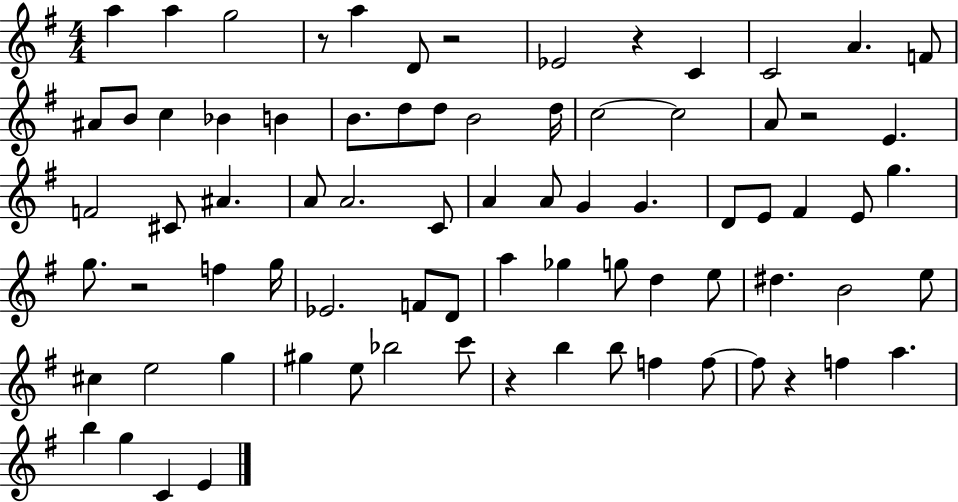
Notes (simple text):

A5/q A5/q G5/h R/e A5/q D4/e R/h Eb4/h R/q C4/q C4/h A4/q. F4/e A#4/e B4/e C5/q Bb4/q B4/q B4/e. D5/e D5/e B4/h D5/s C5/h C5/h A4/e R/h E4/q. F4/h C#4/e A#4/q. A4/e A4/h. C4/e A4/q A4/e G4/q G4/q. D4/e E4/e F#4/q E4/e G5/q. G5/e. R/h F5/q G5/s Eb4/h. F4/e D4/e A5/q Gb5/q G5/e D5/q E5/e D#5/q. B4/h E5/e C#5/q E5/h G5/q G#5/q E5/e Bb5/h C6/e R/q B5/q B5/e F5/q F5/e F5/e R/q F5/q A5/q. B5/q G5/q C4/q E4/q